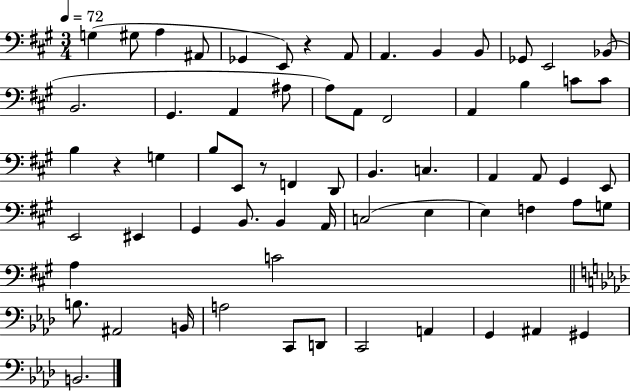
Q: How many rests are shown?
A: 3